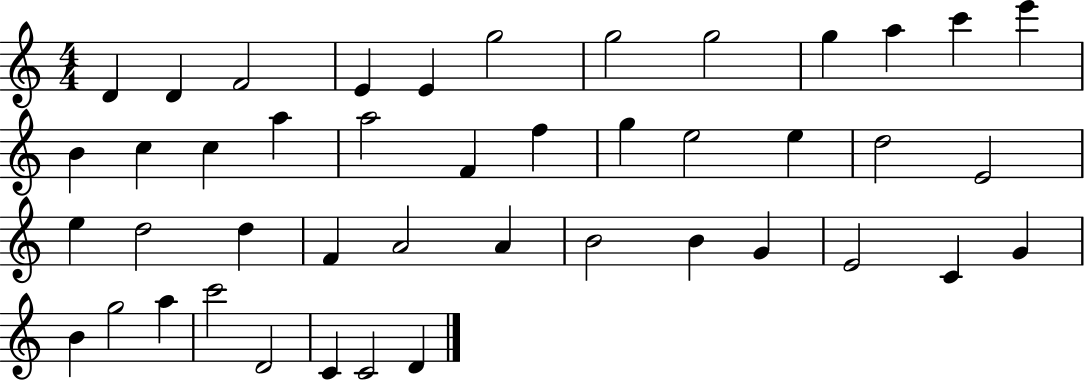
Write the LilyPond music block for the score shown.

{
  \clef treble
  \numericTimeSignature
  \time 4/4
  \key c \major
  d'4 d'4 f'2 | e'4 e'4 g''2 | g''2 g''2 | g''4 a''4 c'''4 e'''4 | \break b'4 c''4 c''4 a''4 | a''2 f'4 f''4 | g''4 e''2 e''4 | d''2 e'2 | \break e''4 d''2 d''4 | f'4 a'2 a'4 | b'2 b'4 g'4 | e'2 c'4 g'4 | \break b'4 g''2 a''4 | c'''2 d'2 | c'4 c'2 d'4 | \bar "|."
}